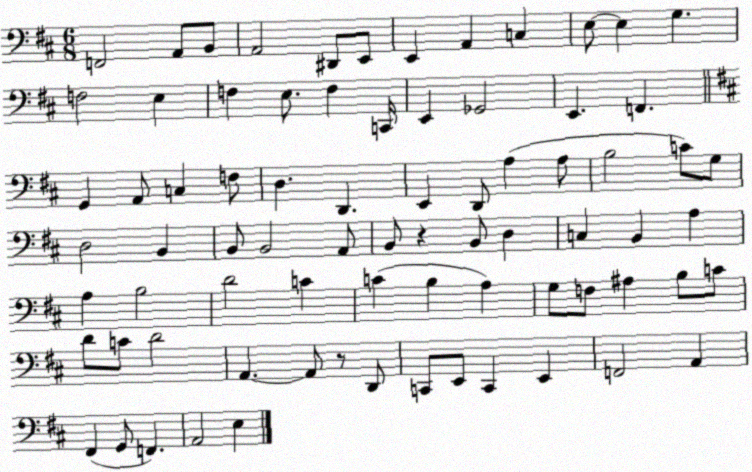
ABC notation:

X:1
T:
M:6/8
L:1/8
K:D clef=bass
=F,,4 A,, B,, | A,,4 ^D,, E,, | E,,2 A,,2 =C,2 | E,- E,2 G,3 |
=F,4 E,2 | =F,2 E,3/2 =F,2 =C,,/2 | E,,2 _G,,4 | E,,3 =F,,3 ||
K:D clef=bass
G,,2 A,, =C,2 =F, | D,3 D,,3 | E,,2 D,, (A,2 A, | B,4 =C) G, |
D,4 B,,2 | B,, B,,4 A,, | B,, z2 B,, D,2 | =C,2 B,,2 A,2 |
A,2 B,4 | D4 =C2 | (=C2 B,2 A,2) | G, =F, ^A,2 B, =C |
D =C D4 | A,,3- A,, z D,, | =C,, E,, =C,,2 E,,2 | =F,,4 A,,2 |
(F,,2 G,, =F,,3) | A,,4 E,2 |]